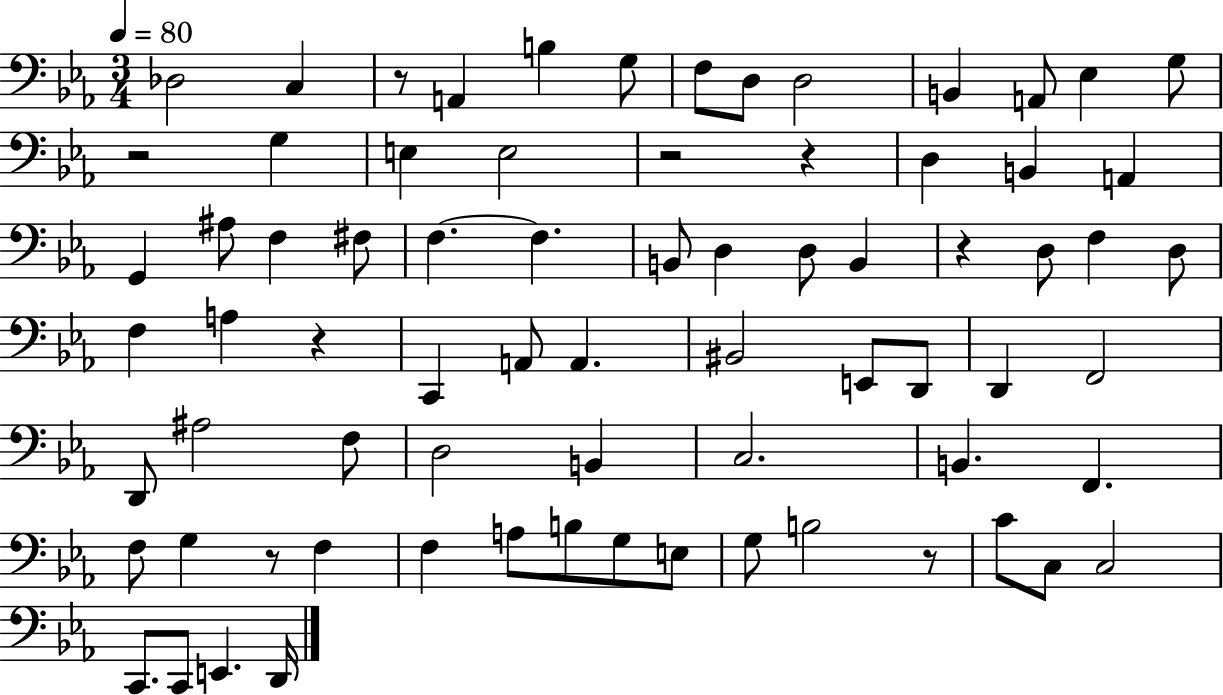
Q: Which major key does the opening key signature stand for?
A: Eb major